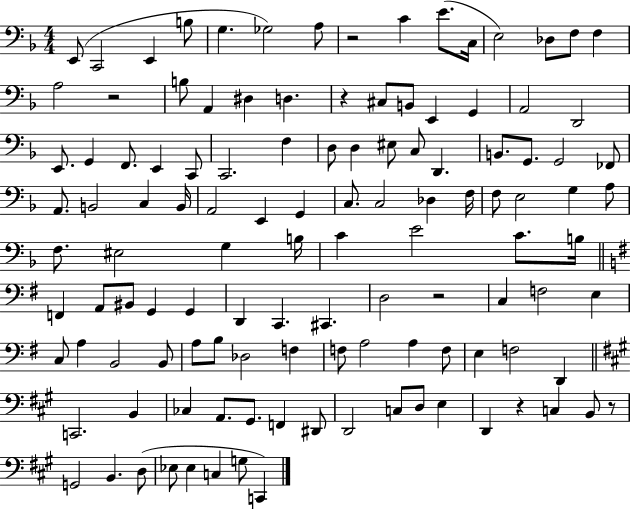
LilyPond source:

{
  \clef bass
  \numericTimeSignature
  \time 4/4
  \key f \major
  e,8( c,2 e,4 b8 | g4. ges2) a8 | r2 c'4 e'8.( c16 | e2) des8 f8 f4 | \break a2 r2 | b8 a,4 dis4 d4. | r4 cis8 b,8 e,4 g,4 | a,2 d,2 | \break e,8. g,4 f,8. e,4 c,8 | c,2. f4 | d8 d4 eis8 c8 d,4. | b,8. g,8. g,2 fes,8 | \break a,8. b,2 c4 b,16 | a,2 e,4 g,4 | c8. c2 des4 f16 | f8 e2 g4 a8 | \break f8. eis2 g4 b16 | c'4 e'2 c'8. b16 | \bar "||" \break \key g \major f,4 a,8 bis,8 g,4 g,4 | d,4 c,4. cis,4. | d2 r2 | c4 f2 e4 | \break c8 a4 b,2 b,8 | a8 b8 des2 f4 | f8 a2 a4 f8 | e4 f2 d,4 | \break \bar "||" \break \key a \major c,2. b,4 | ces4 a,8. gis,8. f,4 dis,8 | d,2 c8 d8 e4 | d,4 r4 c4 b,8 r8 | \break g,2 b,4. d8( | ees8 ees4 c4 g8 c,4) | \bar "|."
}